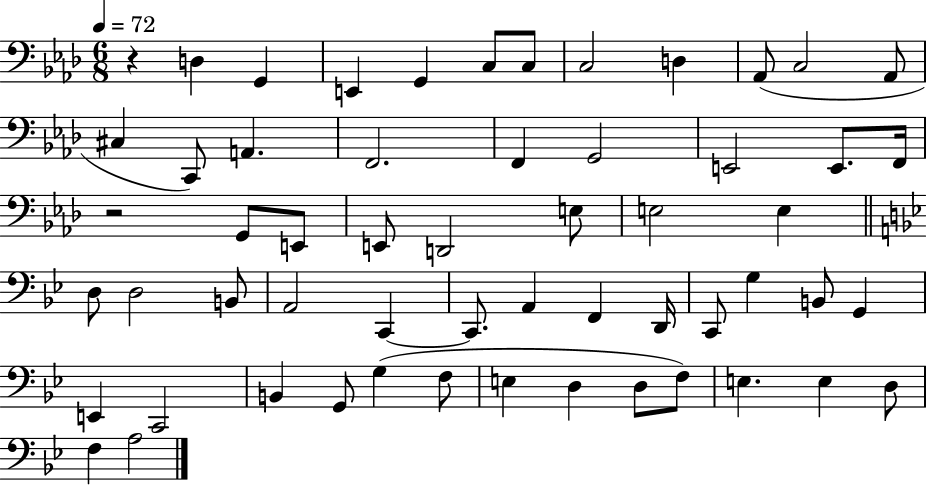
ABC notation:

X:1
T:
M:6/8
L:1/8
Q:1/4=72
K:Ab clef=bass
z2 =D,2 G,,2 | =E,,2 G,,2 C, C, | C,4 =D,2 | (A,, C,4 A,, |
^C,2 =C,,) =A,,3 | F,,6 | F,,2 G,,4 | =E,,4 =E,,3/2 F,,/2 |
z4 G,, =E,, | =E,, =D,,4 =E, | =E,4 =E,2 ||
K:Bb clef=bass
D, D,4 =B,, | A,,4 C,,2- | C,,3/2 A,,2 F,,2 D,,/2 | C,, G,2 =B,, G,,2 |
=E,,2 C,,4 | =B,,2 G,, (G,2 F, | =E,2 D,2 D, F,) | =E,3 =E,2 D, |
F,2 A,4 |]